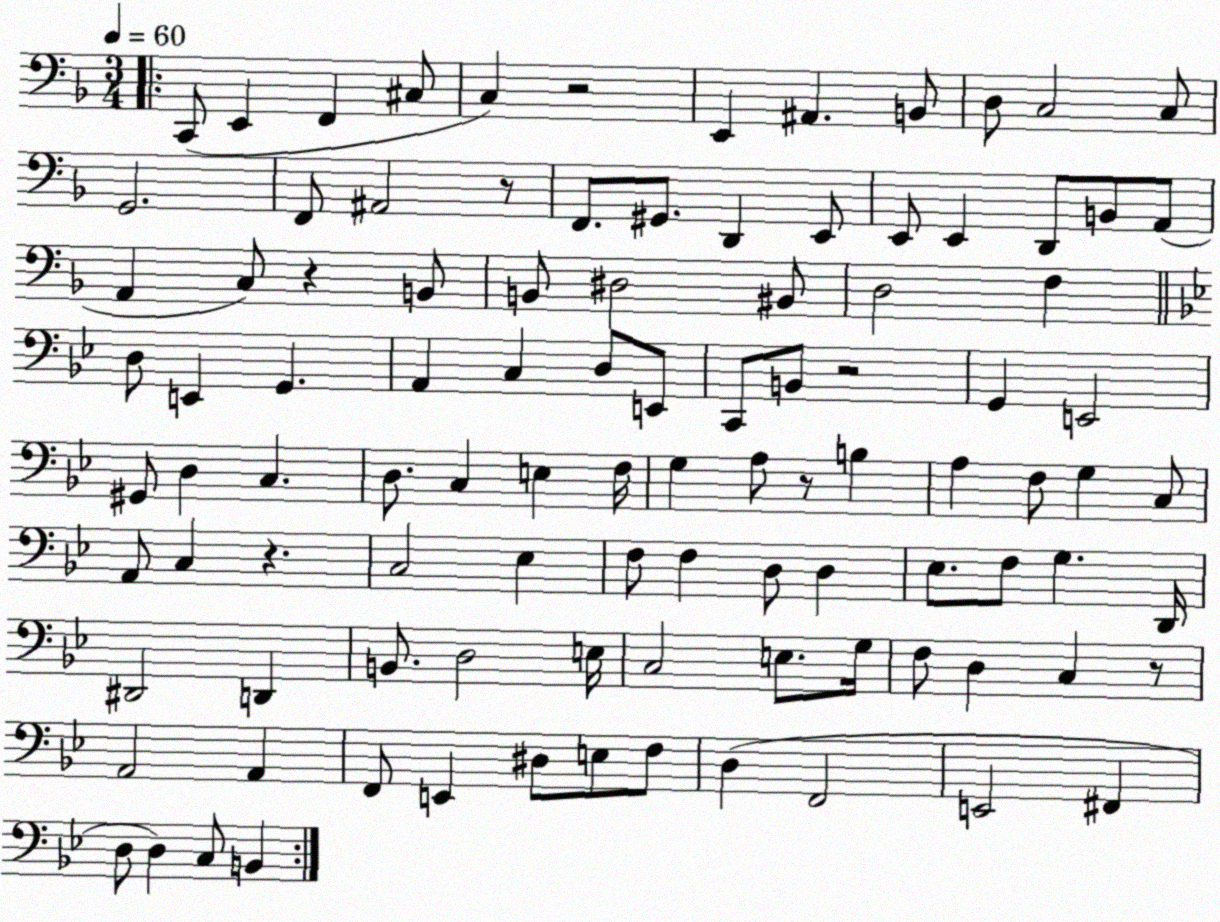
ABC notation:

X:1
T:
M:3/4
L:1/8
Q:1/4=60
K:F clef=bass
|: (C,, E,,2 F,,2 ^C, | C,2) z4 | E,,2 ^A,,3 =B,, | D, C,4 C, |
G,,6 | F,, ^A,,4 z | F,,3/2 ^G,,3/2 D,,2 E,, | E,, E,,2 D,, =B,, (A,, |
A,,2 C,) z2 =B,, | =B,, ^D,4 ^B,, | D,4 F,2 ||
K:Bb clef=bass
D, =E,,2 G,,3 | A,,2 C,2 D, =E,, | C,, =B,, z4 | G,,2 =E,,4 |
^G,, D,2 C,3 | D,3/2 C,2 =E,2 F,/2 | G,2 A, z =B,2 | A,2 F, G,2 C, |
A,, C,2 z3 | C,4 E,2 | F, F,2 D, D,2 | E,3/2 F, G,3 D,,/2 |
^D,,4 =D,,2 | =B,,3/2 D,4 =E,/2 | C,4 =E,3/2 G,/2 | F, D,2 C,2 z |
A,,4 A,,2 | F,, =E,,2 ^D, =E, F, | (D,2 F,,4 | =E,,4 ^F,,2 |
D, D,2) C, =B,,2 :|